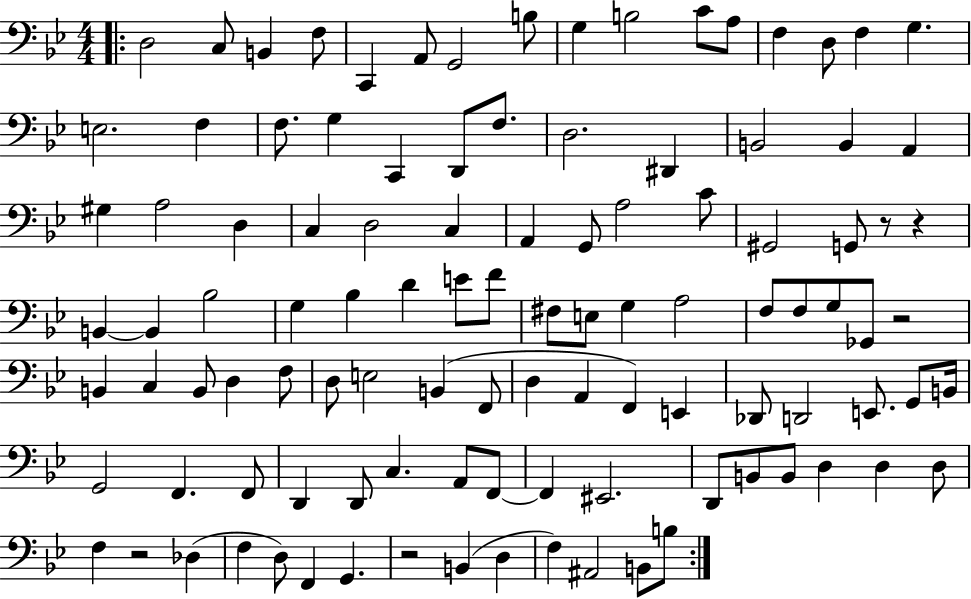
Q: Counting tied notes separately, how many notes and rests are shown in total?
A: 107